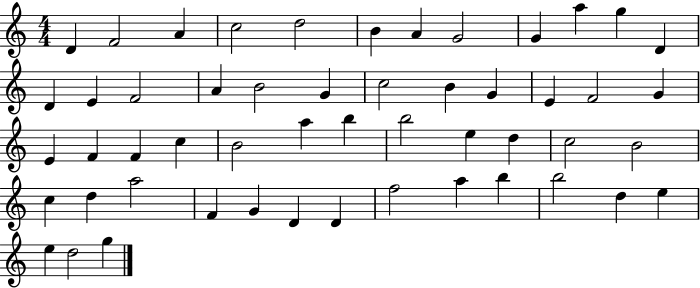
{
  \clef treble
  \numericTimeSignature
  \time 4/4
  \key c \major
  d'4 f'2 a'4 | c''2 d''2 | b'4 a'4 g'2 | g'4 a''4 g''4 d'4 | \break d'4 e'4 f'2 | a'4 b'2 g'4 | c''2 b'4 g'4 | e'4 f'2 g'4 | \break e'4 f'4 f'4 c''4 | b'2 a''4 b''4 | b''2 e''4 d''4 | c''2 b'2 | \break c''4 d''4 a''2 | f'4 g'4 d'4 d'4 | f''2 a''4 b''4 | b''2 d''4 e''4 | \break e''4 d''2 g''4 | \bar "|."
}